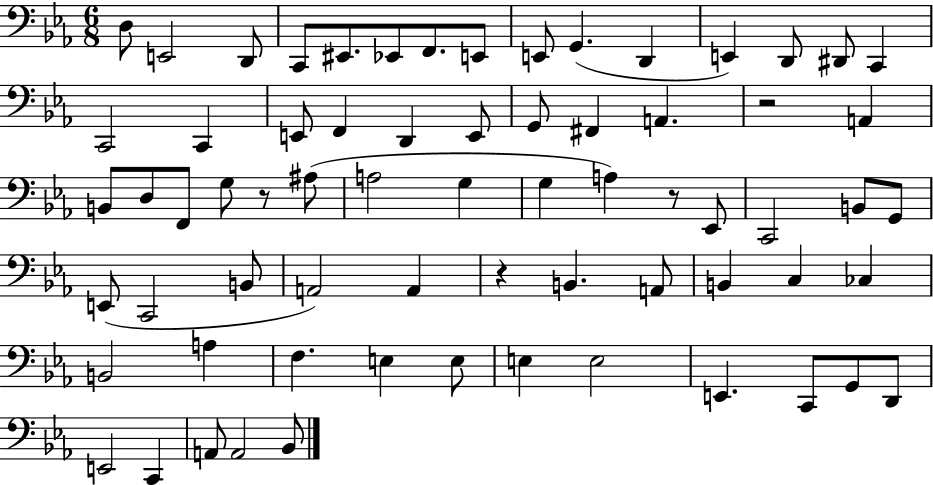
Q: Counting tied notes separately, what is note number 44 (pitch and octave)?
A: B2